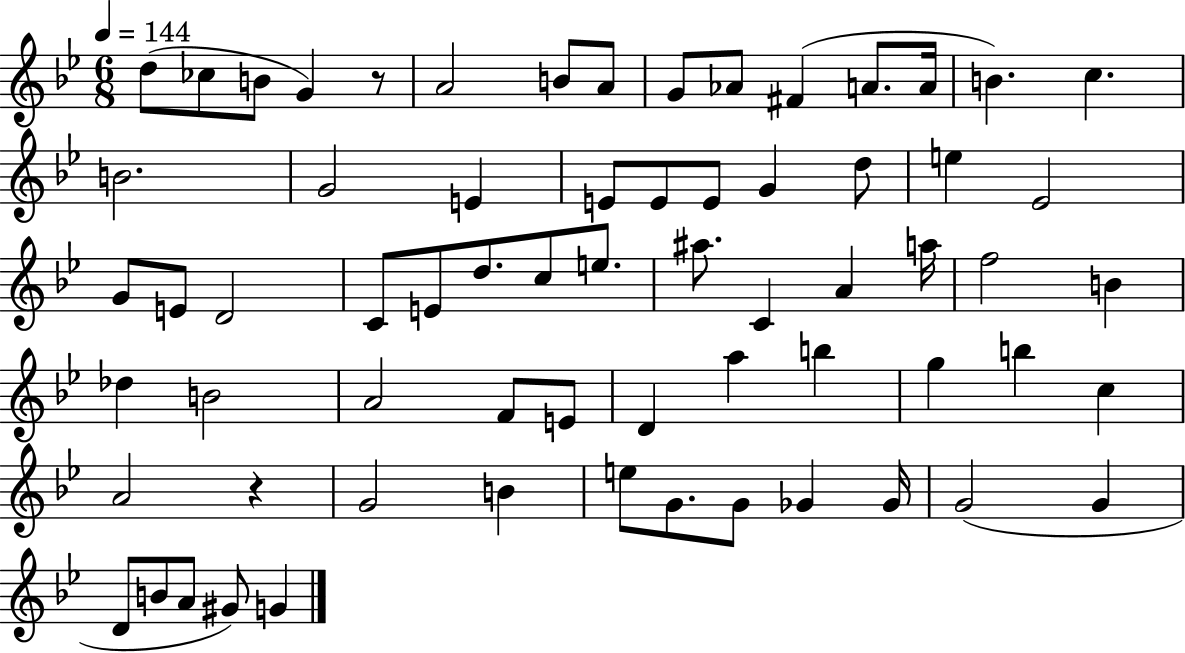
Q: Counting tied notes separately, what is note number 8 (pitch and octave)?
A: G4